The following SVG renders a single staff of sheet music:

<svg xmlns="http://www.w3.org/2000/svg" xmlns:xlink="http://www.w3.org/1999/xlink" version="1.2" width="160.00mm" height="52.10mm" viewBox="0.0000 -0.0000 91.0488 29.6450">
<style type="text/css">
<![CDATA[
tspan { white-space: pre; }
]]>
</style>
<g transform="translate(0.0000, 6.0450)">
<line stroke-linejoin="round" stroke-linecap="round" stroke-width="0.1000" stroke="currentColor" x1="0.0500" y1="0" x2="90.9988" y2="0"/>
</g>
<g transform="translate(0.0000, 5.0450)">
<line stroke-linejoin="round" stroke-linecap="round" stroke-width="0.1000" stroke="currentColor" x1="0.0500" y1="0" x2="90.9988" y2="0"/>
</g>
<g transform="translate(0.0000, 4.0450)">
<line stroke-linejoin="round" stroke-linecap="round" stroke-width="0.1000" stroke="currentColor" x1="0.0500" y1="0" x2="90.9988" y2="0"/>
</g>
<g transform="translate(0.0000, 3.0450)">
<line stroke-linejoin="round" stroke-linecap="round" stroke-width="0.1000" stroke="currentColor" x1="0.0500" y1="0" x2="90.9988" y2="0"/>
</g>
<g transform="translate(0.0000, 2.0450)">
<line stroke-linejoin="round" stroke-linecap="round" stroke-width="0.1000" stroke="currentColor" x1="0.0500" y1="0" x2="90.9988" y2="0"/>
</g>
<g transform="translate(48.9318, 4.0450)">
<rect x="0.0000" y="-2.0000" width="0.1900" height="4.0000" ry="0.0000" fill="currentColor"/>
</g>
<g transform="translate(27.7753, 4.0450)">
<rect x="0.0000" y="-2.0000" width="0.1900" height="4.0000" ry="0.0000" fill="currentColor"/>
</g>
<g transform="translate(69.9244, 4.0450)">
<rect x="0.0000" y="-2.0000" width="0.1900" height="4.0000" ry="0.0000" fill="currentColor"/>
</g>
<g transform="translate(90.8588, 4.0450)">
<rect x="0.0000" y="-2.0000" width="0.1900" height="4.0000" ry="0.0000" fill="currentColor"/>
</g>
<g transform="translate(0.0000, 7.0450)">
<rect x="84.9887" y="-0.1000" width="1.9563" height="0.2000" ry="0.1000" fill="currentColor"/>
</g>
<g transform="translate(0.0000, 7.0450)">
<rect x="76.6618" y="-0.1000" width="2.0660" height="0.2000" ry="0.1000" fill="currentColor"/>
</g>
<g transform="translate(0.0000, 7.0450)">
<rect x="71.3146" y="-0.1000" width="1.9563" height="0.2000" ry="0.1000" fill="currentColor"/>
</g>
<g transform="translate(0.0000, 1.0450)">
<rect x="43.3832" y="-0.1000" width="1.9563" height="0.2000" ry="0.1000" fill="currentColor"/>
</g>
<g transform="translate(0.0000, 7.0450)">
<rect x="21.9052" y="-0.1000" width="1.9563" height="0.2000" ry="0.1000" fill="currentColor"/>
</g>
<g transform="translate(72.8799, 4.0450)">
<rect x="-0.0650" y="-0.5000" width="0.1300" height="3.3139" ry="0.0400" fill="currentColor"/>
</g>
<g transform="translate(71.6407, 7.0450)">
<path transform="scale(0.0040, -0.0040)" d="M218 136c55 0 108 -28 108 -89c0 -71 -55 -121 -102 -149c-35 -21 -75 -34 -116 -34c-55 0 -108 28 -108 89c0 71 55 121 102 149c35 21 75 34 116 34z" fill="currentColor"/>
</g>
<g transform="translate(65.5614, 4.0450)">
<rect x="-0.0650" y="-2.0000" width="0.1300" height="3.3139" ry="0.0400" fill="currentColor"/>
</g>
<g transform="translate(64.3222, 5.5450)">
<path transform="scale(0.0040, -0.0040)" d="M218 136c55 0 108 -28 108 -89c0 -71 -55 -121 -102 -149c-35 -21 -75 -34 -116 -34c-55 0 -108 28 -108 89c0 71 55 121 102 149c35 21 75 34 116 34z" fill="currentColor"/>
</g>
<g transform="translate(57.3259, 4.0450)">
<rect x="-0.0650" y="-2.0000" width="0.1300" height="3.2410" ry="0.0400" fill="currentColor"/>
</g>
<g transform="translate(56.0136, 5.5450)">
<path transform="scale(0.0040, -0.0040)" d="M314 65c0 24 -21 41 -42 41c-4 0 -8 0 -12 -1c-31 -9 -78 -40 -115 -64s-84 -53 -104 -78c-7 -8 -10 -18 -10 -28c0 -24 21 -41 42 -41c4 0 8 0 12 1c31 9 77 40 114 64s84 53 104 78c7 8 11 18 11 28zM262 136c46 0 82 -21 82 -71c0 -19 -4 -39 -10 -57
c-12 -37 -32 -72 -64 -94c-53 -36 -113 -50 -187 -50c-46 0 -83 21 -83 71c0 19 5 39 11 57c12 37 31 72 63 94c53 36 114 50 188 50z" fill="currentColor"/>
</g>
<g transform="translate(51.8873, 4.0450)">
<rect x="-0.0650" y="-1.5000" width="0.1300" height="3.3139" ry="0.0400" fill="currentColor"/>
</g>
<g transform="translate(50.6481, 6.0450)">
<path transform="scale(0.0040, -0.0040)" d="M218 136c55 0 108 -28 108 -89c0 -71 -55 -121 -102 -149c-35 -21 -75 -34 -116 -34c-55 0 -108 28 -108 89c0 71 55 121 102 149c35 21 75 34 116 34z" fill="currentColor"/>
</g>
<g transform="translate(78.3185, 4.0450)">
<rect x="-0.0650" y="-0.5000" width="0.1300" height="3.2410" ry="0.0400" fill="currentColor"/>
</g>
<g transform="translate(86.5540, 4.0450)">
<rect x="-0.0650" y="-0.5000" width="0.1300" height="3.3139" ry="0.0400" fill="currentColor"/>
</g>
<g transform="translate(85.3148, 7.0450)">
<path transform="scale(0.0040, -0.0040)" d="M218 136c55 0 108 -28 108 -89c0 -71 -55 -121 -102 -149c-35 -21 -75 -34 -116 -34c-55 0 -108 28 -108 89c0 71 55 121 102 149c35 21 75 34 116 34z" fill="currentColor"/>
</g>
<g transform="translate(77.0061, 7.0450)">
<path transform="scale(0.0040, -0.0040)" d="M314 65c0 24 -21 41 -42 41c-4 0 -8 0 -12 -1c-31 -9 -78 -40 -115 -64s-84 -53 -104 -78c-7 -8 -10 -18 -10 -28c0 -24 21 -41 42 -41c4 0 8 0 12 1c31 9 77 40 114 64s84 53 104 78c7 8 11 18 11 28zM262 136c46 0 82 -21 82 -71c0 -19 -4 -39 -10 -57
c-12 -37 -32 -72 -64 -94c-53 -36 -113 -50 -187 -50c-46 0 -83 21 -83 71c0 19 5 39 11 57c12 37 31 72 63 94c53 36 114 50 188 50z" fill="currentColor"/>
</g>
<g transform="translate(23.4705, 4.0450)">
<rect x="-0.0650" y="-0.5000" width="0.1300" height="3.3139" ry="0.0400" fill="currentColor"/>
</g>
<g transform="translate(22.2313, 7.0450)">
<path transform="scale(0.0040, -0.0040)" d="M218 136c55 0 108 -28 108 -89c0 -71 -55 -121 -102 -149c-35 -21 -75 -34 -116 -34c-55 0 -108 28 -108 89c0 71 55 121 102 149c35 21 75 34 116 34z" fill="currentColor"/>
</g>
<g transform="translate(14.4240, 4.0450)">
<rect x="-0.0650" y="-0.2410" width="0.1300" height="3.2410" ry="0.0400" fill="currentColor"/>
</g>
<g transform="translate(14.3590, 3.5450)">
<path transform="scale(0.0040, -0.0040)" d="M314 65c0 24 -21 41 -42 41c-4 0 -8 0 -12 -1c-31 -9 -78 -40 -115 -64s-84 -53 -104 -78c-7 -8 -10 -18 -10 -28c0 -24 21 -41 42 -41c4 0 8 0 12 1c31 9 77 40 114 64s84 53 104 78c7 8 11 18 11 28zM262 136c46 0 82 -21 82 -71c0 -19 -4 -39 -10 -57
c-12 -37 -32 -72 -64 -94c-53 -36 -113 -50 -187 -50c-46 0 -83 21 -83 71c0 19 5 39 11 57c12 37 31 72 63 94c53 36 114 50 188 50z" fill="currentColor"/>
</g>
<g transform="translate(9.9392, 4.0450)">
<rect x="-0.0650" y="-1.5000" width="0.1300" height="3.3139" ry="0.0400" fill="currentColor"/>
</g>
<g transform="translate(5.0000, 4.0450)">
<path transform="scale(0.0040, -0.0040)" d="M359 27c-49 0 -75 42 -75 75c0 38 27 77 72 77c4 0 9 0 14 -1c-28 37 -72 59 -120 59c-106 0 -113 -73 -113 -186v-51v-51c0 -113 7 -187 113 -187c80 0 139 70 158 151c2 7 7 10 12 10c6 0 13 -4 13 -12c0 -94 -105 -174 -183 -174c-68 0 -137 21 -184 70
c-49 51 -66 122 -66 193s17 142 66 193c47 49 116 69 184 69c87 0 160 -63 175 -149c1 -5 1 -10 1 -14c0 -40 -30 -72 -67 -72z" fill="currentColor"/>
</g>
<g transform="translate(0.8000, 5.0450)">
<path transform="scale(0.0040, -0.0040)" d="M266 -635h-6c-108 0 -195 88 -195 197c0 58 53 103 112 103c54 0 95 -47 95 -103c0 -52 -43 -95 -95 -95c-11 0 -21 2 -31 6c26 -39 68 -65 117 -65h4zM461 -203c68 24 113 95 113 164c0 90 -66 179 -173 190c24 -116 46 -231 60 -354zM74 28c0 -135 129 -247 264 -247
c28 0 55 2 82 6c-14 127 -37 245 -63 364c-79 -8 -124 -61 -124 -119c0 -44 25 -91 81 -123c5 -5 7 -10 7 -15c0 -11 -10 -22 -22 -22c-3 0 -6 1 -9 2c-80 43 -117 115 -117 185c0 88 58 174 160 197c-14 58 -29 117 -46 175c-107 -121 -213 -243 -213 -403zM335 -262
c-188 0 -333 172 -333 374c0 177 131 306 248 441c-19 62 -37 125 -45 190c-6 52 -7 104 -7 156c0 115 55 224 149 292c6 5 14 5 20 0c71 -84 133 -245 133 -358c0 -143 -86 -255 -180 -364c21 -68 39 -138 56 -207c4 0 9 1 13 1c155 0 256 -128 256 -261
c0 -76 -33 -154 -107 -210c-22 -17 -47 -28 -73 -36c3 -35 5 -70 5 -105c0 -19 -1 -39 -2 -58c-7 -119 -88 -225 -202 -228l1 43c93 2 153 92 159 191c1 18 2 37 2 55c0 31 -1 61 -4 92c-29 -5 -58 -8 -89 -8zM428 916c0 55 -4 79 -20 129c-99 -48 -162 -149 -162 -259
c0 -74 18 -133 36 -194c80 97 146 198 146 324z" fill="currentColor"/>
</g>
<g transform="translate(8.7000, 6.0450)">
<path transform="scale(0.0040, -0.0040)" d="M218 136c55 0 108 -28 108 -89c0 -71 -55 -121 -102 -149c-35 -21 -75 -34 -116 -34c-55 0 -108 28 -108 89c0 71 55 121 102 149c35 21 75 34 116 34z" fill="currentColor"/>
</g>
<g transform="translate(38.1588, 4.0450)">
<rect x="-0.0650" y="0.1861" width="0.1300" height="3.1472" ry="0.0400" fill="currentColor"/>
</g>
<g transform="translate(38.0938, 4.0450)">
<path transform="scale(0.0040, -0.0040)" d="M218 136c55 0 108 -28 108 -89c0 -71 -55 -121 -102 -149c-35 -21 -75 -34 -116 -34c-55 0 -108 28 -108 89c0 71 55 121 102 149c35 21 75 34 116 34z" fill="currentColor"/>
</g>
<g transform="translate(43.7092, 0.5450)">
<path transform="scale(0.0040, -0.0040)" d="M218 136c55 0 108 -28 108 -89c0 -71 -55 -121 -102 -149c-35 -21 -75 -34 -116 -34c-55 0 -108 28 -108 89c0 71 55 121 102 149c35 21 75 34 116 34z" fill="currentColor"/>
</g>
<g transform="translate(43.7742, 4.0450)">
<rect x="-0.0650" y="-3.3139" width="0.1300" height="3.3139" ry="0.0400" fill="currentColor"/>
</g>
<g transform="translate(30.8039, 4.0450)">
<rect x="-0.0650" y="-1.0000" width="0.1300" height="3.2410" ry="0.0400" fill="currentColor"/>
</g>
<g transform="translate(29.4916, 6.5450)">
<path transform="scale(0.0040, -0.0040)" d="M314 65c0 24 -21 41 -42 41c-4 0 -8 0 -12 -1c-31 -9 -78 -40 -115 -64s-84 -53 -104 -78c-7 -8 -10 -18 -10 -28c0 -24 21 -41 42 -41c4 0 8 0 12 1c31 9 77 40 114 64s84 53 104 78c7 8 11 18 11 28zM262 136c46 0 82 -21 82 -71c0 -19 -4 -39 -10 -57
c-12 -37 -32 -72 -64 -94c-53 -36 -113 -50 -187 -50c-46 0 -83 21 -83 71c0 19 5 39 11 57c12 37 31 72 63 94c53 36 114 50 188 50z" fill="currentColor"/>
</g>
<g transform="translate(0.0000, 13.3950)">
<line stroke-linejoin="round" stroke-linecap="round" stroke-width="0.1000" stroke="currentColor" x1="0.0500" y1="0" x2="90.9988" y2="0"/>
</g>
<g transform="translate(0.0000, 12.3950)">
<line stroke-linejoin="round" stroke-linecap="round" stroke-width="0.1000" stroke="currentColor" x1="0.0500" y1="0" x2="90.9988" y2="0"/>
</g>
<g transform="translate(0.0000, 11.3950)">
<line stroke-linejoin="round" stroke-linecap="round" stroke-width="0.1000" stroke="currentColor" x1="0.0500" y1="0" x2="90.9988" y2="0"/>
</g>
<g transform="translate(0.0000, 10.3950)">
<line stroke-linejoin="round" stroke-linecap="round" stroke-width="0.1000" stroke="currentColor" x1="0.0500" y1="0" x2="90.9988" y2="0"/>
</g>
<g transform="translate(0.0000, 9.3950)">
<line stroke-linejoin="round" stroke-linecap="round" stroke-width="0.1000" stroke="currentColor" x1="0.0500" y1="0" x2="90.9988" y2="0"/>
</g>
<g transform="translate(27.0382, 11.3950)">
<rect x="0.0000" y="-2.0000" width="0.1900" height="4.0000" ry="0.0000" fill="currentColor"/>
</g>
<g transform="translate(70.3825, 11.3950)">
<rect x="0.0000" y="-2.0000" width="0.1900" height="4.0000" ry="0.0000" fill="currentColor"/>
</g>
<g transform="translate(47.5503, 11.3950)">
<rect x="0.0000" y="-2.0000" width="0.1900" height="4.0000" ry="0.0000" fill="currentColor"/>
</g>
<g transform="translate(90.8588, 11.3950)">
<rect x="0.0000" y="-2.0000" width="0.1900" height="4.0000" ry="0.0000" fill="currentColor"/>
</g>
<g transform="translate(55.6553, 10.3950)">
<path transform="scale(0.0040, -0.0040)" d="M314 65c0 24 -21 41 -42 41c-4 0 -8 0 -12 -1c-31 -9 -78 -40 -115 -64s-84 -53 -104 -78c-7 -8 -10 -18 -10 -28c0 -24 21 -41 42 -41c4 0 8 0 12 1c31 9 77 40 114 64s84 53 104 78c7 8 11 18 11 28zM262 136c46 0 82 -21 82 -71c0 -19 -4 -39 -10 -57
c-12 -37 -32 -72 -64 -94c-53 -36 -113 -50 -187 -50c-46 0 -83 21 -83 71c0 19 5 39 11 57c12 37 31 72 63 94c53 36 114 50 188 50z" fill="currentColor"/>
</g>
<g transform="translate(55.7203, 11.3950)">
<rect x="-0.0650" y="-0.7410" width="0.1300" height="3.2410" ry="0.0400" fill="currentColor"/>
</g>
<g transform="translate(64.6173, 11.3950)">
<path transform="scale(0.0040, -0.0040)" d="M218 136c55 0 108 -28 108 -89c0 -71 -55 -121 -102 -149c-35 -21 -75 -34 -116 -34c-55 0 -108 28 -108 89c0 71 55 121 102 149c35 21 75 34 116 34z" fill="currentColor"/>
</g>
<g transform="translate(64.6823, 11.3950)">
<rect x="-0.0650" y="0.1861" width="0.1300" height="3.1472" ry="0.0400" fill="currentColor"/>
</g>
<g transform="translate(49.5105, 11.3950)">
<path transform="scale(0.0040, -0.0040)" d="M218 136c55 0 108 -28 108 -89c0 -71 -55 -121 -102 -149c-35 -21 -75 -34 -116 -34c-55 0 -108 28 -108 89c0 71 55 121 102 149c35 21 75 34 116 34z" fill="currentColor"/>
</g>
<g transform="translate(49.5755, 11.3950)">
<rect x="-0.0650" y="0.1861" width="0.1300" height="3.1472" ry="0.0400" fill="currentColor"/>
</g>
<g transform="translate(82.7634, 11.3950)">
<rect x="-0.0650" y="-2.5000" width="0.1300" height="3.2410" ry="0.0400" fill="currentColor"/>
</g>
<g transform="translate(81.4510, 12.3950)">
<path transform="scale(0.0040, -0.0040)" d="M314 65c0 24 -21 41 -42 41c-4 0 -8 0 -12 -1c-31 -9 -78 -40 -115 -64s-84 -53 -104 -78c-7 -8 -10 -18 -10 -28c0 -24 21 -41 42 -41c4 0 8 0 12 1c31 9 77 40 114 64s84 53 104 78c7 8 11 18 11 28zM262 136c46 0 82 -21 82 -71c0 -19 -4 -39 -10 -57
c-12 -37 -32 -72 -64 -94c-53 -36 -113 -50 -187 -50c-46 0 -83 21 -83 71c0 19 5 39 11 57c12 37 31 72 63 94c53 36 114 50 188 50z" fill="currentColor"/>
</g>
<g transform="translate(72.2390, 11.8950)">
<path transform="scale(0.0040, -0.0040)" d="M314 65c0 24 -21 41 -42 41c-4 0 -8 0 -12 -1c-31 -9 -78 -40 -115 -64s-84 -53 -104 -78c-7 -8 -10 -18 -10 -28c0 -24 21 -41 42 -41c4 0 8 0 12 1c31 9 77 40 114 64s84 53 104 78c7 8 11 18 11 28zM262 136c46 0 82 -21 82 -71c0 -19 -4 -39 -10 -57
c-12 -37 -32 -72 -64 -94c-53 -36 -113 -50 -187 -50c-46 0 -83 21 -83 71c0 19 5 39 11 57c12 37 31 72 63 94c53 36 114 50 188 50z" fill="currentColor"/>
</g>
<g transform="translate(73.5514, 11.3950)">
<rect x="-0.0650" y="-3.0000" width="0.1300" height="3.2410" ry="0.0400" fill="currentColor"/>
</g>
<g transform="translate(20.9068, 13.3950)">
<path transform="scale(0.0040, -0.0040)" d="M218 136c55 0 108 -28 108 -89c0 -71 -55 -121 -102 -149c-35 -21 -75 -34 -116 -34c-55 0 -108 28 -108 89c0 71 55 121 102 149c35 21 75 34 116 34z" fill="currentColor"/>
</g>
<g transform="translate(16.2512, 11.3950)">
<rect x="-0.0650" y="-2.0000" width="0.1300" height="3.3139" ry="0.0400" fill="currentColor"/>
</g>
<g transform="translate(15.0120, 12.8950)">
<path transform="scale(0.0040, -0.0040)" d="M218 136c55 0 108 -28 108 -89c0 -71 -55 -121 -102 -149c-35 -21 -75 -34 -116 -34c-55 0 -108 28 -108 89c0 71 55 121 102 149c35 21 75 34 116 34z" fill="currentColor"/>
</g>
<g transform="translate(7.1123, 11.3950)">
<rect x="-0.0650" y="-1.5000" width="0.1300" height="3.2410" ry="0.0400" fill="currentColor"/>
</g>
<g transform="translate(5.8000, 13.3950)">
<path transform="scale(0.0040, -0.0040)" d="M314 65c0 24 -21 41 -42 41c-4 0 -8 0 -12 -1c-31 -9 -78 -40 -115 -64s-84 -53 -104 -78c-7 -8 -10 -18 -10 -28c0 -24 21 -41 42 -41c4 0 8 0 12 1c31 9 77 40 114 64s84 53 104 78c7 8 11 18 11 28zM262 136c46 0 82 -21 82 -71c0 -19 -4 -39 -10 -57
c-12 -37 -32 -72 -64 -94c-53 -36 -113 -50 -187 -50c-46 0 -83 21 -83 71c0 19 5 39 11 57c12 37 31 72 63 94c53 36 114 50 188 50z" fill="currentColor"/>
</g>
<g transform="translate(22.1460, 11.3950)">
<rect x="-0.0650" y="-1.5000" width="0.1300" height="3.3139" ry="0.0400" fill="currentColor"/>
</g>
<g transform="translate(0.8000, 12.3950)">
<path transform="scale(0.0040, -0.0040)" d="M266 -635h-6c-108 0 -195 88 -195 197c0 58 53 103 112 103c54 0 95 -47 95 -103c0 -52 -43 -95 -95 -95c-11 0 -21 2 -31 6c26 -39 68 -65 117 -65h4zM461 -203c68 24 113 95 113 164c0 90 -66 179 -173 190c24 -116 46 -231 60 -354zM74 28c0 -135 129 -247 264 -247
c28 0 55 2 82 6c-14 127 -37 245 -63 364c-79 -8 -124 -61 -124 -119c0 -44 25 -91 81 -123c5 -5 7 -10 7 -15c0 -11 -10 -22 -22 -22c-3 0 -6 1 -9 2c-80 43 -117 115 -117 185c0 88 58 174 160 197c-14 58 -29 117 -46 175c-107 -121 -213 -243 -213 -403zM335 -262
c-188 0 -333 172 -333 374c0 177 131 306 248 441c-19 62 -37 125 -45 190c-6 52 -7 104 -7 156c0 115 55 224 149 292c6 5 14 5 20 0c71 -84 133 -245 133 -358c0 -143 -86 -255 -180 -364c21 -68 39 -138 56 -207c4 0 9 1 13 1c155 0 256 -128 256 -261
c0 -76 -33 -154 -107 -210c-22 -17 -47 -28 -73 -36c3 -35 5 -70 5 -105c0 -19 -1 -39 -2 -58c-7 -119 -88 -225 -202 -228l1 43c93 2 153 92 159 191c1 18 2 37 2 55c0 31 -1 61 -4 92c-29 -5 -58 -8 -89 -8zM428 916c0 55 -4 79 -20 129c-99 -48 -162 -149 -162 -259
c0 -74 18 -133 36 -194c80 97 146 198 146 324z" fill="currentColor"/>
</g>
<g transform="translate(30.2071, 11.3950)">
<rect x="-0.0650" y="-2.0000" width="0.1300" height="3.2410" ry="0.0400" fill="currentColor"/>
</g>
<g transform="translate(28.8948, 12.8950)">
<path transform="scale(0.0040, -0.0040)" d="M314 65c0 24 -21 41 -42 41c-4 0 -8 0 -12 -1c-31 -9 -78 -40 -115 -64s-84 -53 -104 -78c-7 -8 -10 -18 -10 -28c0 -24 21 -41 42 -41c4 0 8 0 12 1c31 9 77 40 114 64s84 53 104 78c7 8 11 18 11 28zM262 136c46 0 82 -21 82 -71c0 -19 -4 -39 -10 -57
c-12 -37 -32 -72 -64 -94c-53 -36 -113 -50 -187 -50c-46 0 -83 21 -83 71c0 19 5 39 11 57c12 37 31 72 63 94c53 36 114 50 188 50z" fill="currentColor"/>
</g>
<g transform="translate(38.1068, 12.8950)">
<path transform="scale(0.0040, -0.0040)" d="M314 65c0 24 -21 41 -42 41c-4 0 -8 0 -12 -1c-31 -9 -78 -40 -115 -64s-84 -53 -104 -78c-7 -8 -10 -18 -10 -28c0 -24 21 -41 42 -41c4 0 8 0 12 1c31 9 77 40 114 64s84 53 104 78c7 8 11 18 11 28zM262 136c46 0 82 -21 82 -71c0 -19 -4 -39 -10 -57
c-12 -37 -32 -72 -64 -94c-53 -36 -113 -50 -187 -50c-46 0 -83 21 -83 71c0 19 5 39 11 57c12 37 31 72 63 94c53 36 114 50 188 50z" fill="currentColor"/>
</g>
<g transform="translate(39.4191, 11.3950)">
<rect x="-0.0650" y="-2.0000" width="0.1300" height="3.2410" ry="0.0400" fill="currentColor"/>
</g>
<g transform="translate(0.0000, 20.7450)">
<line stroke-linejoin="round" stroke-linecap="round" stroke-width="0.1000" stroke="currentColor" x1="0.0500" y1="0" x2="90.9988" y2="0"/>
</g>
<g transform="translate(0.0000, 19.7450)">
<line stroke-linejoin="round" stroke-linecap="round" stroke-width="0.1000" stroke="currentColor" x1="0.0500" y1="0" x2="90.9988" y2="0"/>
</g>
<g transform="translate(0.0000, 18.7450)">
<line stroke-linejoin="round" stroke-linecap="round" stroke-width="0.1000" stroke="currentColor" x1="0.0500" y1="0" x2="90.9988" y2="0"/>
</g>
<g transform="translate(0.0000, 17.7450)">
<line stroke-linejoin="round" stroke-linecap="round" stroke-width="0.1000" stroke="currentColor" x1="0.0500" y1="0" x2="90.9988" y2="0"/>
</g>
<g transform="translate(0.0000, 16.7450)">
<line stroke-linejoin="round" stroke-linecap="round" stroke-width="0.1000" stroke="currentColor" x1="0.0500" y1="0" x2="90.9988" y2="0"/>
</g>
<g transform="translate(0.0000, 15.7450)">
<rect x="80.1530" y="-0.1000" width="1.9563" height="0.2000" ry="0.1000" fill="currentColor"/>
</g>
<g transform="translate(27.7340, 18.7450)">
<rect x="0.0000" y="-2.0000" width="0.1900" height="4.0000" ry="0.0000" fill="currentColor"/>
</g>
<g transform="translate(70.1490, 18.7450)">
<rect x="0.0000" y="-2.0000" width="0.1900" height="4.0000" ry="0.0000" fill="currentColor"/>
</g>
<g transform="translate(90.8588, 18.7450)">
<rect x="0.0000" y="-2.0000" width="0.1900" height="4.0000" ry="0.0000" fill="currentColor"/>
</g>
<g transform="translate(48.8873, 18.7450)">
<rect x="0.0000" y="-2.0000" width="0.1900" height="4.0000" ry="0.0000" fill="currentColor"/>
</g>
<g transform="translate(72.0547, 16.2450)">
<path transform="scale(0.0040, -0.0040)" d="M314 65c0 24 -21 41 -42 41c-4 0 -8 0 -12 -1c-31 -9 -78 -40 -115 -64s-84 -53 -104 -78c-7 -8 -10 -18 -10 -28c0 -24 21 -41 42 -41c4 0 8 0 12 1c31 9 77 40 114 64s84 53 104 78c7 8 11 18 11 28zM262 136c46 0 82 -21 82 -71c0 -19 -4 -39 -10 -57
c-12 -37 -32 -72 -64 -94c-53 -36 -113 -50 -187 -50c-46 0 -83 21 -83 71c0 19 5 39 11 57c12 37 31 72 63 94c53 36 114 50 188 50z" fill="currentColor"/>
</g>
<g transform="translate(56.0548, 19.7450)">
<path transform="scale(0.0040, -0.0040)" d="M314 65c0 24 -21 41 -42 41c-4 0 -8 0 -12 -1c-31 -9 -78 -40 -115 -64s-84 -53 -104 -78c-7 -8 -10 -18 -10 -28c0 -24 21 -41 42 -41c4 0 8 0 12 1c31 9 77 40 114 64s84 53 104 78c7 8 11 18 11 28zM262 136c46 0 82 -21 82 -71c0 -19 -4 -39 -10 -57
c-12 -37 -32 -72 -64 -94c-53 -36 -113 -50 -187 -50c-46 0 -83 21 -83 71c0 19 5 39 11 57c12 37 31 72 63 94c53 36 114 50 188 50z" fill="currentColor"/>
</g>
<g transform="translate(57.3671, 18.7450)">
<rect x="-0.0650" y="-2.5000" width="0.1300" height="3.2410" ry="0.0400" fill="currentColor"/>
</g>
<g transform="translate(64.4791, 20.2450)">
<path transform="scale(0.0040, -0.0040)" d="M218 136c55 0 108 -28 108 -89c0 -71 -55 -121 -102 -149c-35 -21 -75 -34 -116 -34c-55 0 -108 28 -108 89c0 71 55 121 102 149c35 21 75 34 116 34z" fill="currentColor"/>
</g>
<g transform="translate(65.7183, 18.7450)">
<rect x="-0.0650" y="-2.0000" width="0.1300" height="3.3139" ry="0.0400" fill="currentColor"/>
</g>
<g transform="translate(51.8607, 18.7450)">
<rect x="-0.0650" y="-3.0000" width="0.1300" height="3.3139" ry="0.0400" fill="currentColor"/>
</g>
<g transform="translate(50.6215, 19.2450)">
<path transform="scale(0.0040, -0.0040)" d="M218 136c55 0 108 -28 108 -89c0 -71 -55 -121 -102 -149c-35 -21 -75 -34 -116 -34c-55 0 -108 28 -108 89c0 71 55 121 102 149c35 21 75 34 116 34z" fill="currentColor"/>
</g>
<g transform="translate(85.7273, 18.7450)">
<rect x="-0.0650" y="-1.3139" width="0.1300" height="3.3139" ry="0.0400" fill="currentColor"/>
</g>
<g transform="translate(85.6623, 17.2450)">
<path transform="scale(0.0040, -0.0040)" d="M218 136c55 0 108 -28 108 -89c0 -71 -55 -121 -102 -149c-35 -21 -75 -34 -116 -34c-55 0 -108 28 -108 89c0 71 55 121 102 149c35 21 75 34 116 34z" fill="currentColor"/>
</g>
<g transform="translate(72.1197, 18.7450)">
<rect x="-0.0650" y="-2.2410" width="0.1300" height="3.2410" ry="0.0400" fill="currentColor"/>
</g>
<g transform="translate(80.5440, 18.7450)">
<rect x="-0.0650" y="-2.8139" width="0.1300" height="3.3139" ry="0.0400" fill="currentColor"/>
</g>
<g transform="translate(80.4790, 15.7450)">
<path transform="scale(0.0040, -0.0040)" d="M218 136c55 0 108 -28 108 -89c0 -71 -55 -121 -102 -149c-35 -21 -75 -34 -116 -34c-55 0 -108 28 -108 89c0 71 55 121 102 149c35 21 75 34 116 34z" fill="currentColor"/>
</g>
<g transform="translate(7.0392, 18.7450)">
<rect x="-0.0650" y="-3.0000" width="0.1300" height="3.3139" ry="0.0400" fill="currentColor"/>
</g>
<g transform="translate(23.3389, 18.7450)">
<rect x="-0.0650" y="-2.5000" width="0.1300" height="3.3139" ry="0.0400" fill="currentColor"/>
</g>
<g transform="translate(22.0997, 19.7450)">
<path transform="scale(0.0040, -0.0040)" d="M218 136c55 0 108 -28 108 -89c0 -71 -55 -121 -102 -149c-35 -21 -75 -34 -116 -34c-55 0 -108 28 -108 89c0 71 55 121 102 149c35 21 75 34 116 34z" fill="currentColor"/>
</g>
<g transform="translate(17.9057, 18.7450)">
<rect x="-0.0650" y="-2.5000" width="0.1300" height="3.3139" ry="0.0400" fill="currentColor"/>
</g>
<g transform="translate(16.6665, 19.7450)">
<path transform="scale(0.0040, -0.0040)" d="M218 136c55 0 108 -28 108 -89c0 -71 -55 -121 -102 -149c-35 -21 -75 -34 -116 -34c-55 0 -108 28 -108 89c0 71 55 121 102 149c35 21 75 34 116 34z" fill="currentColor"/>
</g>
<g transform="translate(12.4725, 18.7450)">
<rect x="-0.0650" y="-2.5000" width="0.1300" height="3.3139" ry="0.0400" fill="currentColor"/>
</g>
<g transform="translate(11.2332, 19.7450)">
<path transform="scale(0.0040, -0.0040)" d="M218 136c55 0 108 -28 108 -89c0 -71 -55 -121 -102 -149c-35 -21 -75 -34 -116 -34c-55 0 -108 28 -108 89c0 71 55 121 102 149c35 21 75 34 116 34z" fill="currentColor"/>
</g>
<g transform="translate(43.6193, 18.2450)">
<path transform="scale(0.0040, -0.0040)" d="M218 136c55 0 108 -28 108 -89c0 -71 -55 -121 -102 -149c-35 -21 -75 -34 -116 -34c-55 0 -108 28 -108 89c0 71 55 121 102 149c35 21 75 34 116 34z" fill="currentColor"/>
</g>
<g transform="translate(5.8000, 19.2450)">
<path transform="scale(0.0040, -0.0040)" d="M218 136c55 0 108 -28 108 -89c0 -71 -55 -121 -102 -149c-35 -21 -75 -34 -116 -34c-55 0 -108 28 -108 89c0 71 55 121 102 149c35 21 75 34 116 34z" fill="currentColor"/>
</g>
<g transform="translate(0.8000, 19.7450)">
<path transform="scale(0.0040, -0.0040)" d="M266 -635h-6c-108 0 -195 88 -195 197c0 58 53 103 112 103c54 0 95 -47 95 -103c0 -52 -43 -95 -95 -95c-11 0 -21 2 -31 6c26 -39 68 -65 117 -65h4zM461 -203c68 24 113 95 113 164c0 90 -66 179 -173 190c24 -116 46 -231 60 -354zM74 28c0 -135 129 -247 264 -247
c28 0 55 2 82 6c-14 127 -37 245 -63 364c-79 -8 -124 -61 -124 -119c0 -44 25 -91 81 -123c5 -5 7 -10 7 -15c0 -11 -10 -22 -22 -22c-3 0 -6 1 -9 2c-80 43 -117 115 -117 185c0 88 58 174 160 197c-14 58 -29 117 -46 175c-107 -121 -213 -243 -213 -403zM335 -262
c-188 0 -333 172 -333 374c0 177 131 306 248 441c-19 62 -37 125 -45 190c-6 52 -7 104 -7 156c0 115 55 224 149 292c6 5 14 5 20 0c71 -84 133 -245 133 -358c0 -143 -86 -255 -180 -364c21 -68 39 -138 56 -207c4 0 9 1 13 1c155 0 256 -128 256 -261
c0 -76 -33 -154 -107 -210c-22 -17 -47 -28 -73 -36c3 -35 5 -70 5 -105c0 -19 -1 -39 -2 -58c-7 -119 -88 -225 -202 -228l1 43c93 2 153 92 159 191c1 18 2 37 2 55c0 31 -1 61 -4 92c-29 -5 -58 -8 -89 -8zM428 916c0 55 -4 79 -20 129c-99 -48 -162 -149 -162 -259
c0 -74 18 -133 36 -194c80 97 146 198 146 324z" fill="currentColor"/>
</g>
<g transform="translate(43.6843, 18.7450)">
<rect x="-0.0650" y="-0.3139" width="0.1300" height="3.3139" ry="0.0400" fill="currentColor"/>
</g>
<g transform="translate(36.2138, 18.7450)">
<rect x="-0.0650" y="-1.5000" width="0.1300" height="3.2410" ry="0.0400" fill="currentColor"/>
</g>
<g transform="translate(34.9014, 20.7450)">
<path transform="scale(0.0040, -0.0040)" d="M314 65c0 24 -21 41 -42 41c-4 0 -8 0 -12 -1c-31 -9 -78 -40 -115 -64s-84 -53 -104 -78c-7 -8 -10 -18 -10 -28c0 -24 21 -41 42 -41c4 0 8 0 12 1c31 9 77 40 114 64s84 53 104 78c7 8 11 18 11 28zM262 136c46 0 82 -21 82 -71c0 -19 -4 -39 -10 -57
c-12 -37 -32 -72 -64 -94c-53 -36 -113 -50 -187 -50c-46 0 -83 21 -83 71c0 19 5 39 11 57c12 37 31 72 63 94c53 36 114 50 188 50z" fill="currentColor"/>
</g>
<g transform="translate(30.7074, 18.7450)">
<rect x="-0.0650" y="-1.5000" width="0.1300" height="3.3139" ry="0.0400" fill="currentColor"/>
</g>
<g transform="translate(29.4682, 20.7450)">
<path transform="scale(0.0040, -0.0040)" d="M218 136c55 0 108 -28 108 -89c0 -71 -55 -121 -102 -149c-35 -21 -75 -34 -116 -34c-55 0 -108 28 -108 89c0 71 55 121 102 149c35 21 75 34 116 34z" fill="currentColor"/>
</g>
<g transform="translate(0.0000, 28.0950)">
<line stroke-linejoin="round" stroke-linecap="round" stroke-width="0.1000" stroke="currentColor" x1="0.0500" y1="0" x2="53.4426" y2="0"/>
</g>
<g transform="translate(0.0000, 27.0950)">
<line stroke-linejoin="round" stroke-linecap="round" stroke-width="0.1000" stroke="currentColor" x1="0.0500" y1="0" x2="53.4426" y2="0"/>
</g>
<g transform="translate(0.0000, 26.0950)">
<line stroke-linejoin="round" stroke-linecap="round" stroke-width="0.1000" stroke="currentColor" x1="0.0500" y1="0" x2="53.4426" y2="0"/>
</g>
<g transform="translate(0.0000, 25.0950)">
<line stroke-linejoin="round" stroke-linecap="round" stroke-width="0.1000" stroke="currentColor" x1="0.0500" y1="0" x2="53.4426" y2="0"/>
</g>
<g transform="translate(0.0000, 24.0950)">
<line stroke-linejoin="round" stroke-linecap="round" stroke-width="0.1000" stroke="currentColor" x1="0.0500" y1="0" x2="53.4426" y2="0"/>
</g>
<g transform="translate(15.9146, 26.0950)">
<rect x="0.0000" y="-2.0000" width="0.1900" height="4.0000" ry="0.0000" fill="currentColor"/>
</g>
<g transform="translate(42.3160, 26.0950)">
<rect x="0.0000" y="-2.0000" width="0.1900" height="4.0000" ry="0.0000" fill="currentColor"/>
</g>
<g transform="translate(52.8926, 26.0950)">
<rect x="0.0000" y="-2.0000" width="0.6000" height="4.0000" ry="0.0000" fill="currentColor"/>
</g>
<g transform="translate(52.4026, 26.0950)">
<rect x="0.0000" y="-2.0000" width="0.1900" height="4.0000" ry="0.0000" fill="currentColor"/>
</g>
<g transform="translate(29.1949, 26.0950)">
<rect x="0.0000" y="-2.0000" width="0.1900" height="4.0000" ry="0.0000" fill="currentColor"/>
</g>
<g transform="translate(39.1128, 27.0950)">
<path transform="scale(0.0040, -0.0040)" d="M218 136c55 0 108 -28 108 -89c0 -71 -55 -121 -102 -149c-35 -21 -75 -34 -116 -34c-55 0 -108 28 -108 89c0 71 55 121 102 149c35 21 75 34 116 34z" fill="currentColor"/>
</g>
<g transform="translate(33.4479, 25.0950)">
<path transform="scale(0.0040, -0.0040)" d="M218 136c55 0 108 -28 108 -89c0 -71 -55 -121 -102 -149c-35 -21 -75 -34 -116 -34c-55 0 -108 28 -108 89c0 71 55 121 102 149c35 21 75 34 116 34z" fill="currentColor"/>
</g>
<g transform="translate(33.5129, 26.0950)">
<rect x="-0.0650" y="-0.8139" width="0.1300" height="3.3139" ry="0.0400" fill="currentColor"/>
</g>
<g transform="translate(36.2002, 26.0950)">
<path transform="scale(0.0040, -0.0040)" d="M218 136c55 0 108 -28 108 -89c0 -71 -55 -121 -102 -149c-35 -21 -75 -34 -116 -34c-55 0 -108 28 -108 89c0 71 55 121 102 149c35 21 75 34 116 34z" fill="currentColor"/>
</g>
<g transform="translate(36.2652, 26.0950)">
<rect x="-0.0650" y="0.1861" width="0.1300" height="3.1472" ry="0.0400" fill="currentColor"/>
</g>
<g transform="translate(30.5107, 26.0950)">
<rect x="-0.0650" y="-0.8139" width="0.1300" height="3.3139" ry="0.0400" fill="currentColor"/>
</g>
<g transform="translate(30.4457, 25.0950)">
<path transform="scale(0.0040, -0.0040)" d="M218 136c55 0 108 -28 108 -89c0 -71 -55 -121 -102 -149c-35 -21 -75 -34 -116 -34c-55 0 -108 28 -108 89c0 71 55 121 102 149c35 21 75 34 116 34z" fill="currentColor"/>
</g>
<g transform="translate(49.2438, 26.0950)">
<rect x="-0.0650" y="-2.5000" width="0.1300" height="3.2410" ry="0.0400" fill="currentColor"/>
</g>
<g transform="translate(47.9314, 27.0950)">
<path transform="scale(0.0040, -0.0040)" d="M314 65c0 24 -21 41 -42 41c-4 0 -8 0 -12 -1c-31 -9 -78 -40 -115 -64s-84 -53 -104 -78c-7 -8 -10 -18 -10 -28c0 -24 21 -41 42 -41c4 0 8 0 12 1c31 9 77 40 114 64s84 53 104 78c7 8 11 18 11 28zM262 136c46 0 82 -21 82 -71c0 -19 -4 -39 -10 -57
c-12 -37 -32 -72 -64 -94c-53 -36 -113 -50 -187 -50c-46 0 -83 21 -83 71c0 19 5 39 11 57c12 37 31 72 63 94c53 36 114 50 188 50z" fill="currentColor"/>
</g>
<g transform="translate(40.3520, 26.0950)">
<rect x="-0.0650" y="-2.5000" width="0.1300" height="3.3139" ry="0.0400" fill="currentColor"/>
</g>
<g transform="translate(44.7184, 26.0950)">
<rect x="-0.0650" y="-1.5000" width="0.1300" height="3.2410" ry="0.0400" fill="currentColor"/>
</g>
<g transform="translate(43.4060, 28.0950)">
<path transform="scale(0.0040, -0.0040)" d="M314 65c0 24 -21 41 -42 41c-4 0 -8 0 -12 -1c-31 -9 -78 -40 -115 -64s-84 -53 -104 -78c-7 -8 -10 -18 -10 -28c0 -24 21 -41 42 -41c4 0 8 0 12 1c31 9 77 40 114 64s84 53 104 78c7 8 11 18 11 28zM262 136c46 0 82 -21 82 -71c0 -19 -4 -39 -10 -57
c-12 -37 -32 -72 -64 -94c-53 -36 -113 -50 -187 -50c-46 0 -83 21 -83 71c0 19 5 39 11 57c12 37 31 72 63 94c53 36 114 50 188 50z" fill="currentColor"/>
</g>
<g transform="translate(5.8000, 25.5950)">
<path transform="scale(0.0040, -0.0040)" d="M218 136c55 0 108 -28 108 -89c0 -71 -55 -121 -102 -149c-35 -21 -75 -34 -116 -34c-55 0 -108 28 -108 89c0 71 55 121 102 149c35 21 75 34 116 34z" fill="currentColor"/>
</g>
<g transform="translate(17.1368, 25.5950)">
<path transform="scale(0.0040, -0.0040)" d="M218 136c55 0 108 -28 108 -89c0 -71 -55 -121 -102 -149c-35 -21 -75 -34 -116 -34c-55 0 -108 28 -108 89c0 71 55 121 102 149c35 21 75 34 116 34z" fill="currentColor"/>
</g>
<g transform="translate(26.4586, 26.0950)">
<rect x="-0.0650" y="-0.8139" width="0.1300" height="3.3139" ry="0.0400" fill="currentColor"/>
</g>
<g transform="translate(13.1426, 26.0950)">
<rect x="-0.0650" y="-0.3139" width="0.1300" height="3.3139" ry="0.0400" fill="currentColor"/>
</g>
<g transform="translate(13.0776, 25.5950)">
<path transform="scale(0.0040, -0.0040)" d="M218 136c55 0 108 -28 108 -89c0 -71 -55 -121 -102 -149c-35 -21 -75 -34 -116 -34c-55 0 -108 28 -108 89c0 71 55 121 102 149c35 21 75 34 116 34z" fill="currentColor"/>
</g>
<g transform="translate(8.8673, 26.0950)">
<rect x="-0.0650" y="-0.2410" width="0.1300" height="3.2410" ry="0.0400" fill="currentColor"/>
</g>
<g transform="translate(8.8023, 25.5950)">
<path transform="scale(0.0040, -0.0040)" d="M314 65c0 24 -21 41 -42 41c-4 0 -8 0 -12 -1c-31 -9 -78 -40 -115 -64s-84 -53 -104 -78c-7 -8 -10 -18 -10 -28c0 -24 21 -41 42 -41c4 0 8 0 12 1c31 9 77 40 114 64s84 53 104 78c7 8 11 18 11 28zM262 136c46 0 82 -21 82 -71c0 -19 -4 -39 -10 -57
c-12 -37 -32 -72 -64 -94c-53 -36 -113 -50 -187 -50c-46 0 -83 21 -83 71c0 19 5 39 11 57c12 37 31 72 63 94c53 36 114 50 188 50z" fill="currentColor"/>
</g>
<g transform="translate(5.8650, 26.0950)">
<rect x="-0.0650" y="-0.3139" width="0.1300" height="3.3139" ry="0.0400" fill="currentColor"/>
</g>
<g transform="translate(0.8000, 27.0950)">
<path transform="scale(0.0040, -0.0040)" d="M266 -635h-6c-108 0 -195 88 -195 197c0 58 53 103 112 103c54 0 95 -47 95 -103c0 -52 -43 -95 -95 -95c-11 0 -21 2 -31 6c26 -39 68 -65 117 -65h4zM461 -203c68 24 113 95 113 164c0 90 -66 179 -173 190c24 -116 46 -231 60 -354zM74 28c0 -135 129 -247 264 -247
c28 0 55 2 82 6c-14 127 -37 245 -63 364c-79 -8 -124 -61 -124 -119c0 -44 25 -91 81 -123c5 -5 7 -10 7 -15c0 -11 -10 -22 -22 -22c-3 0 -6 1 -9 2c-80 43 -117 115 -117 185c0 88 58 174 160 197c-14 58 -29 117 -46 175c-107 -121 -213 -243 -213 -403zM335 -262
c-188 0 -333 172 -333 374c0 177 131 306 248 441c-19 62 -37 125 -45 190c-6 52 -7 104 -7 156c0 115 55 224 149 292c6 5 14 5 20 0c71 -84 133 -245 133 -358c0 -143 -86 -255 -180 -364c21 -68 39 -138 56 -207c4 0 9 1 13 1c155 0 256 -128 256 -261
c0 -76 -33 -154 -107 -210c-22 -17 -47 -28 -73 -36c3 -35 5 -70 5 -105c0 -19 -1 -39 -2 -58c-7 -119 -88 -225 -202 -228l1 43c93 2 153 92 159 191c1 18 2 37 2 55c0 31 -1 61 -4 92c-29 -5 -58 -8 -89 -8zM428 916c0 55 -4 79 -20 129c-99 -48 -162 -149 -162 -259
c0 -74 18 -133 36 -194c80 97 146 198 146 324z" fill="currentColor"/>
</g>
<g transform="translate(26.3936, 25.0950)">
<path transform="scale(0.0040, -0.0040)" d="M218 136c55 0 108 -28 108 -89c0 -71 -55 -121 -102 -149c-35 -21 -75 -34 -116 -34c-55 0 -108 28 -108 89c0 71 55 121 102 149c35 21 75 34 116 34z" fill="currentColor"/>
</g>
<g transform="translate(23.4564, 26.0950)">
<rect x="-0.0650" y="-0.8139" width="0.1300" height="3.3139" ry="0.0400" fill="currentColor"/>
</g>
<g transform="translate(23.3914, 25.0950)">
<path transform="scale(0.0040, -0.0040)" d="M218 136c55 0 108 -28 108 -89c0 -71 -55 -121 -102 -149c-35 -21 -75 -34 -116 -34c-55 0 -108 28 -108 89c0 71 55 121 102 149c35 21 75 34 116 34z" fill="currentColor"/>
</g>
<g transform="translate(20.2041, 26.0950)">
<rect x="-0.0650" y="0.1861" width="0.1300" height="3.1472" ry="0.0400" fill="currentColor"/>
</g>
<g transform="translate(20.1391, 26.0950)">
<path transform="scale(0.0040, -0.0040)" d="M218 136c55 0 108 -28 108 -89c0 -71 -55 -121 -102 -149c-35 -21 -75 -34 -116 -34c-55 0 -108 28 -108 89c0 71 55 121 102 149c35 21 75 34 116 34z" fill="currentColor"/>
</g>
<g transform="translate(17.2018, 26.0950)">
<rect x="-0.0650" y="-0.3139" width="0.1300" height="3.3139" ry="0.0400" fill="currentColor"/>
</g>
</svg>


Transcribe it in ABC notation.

X:1
T:
M:C
L:1/8
K:C
E2 c4 C2 | D4 B2 b2 | E2 F4 F2 | C2 C4 C2 |
E4 F2 E2 | F4 F4 | B2 d4 B2 | A4 G4 |
A2 G2 G2 G2 | E2 E4 c2 | A2 G4 F2 | g4 a2 e2 |
c2 c4 c2 | c2 B2 d2 d2 | d2 d2 B2 G2 | E4 G4 |]